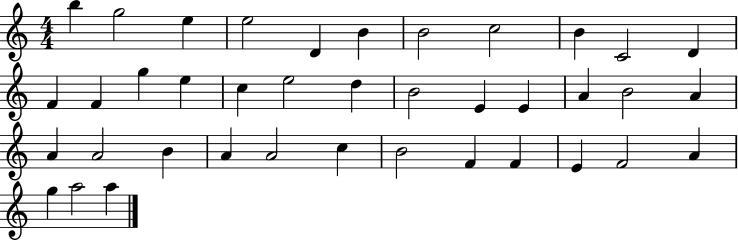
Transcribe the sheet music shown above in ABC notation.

X:1
T:
M:4/4
L:1/8
K:C
b2 g4 e2 | e4 D2 B2 | B4 c4 | B2 C4 D2 |
F2 F2 g2 e2 | c2 e4 d2 | B4 E2 E2 | A2 B4 A2 |
A2 A4 B2 | A2 A4 c2 | B4 F2 F2 | E2 F4 A2 |
g2 a4 a2 |]